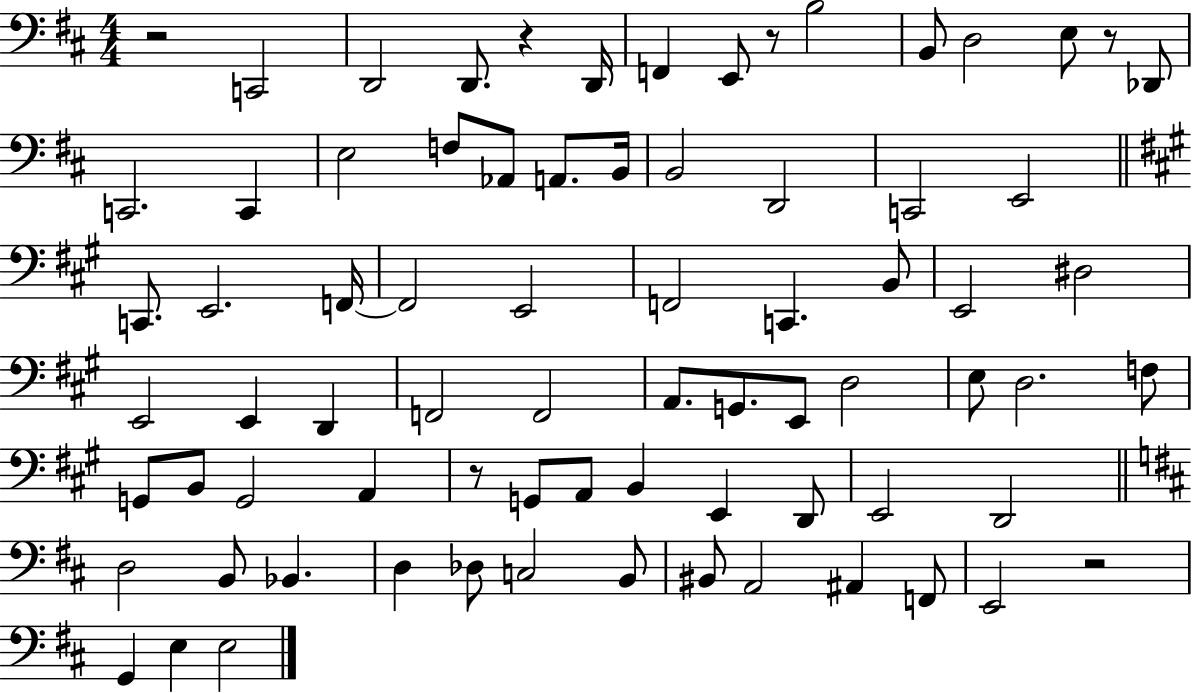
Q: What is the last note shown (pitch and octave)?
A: E3